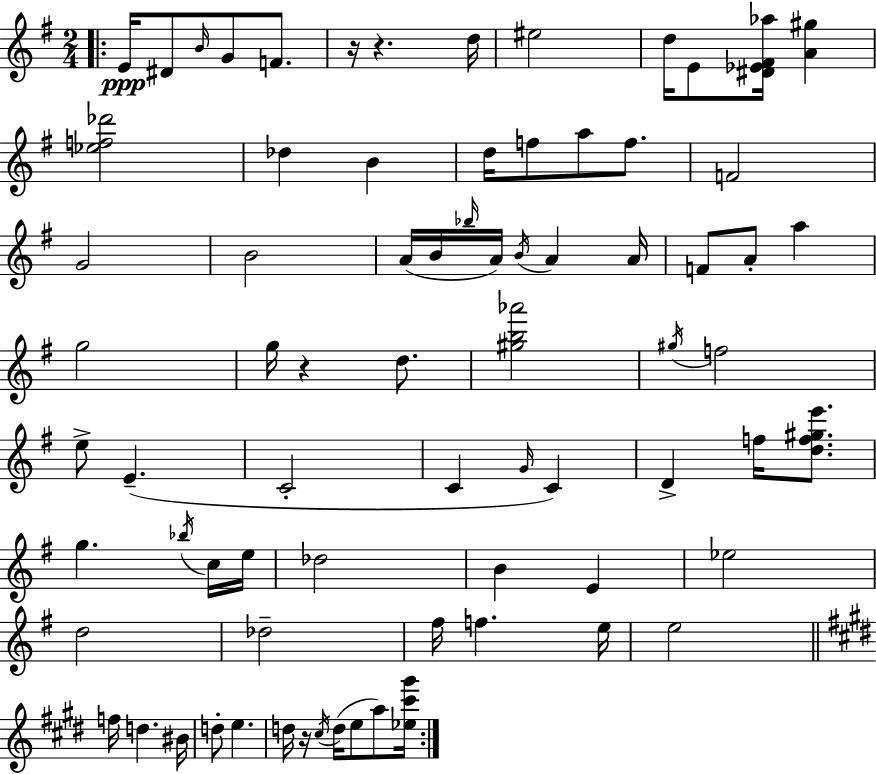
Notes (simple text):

E4/s D#4/e {B4/s} G4/e F4/e. R/s R/q. D5/s E#5/h D5/s E4/e [D#4,Eb4,F#4,Ab5]/s [A4,G#5]/q [Eb5,F5,Db6]/h Db5/q B4/q D5/s F5/e A5/e F5/e. F4/h G4/h B4/h A4/s B4/s {Bb5/s} A4/s {B4/s} A4/q A4/s F4/e A4/e A5/q G5/h G5/s R/q D5/e. [G#5,B5,Ab6]/h {G#5/s} F5/h E5/e E4/q. C4/h C4/q {G4/s} C4/q D4/q F5/s [D5,F5,G#5,E6]/e. G5/q. {Bb5/s} C5/s E5/s Db5/h B4/q E4/q Eb5/h D5/h Db5/h F#5/s F5/q. E5/s E5/h F5/s D5/q. B#4/s D5/e E5/q. D5/s R/s {C#5/s} D5/s E5/e A5/e [Eb5,C#6,G#6]/s